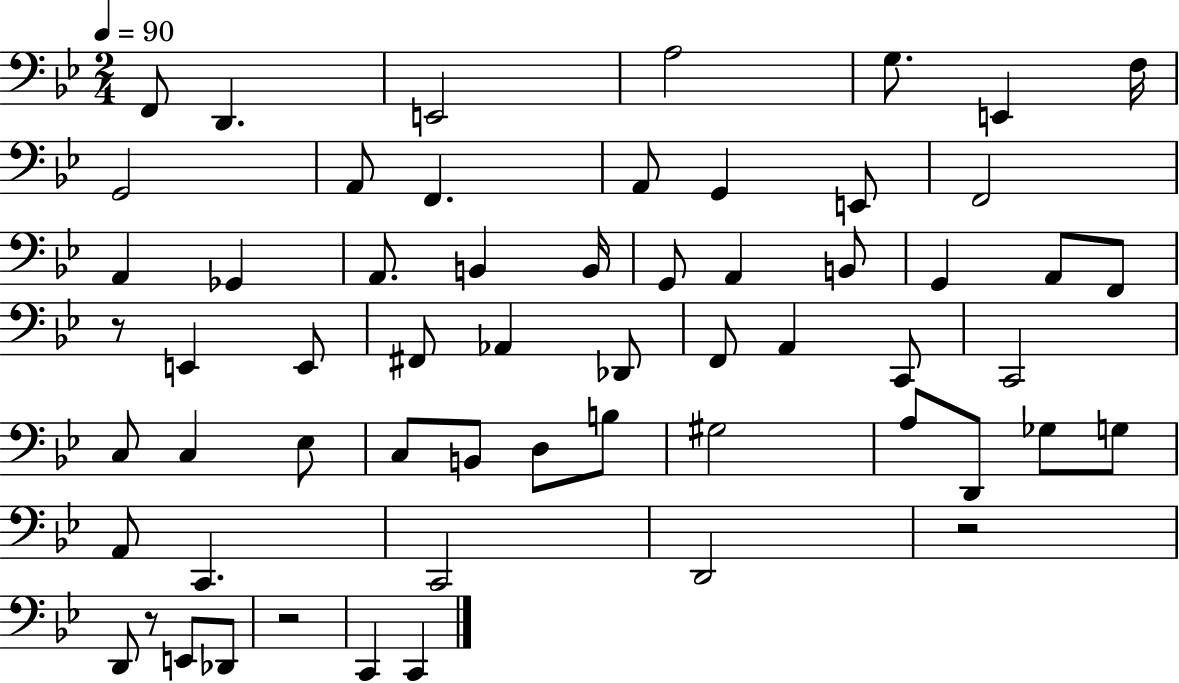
X:1
T:
M:2/4
L:1/8
Q:1/4=90
K:Bb clef=bass
F,, D,,3 | =E,,4 | A,4 | G,3/2 =E,,2 F,/2 |
G,,4 | A,, F,,3 | A,, G,,2 =E,, | F,,4 |
A,,2 _G,,2 | A,,3/2 =B,,2 =B,,/2 | G,, A,,2 =B,, | G,,2 A,, F,, |
z =E,,2 =E,, | ^F,, _A,,2 _D,, | F,, A,,2 C,, | C,,4 |
C, C,2 E, | C, =B,, D, =B, | ^G,4 | A, D,, _G, =G, |
A,, C,,3 | C,,4 | D,,4 | z4 |
D,, z =E,, _D,, | z4 | C,,2 C,,2 |]